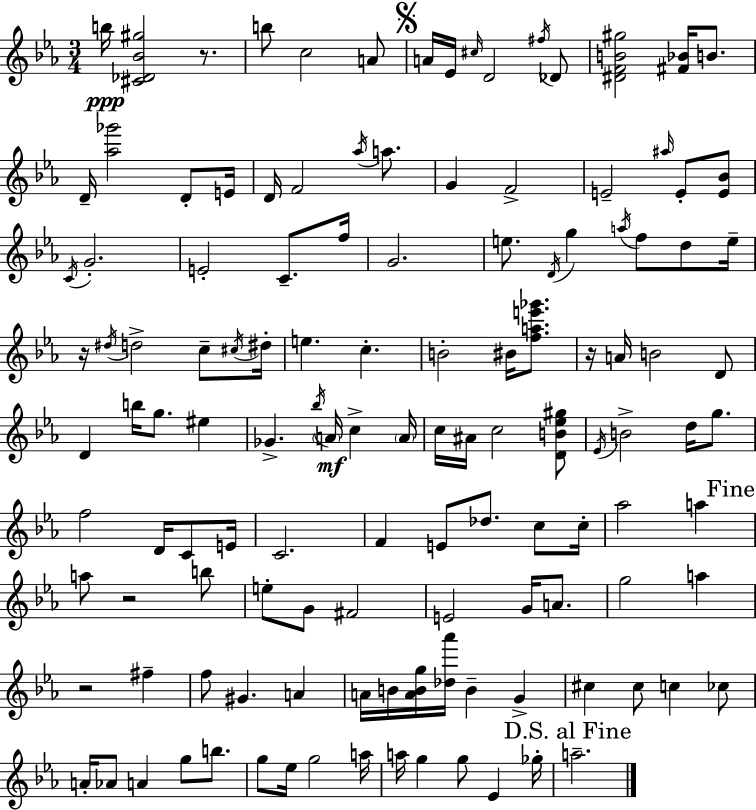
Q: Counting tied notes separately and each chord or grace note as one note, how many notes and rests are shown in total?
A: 127